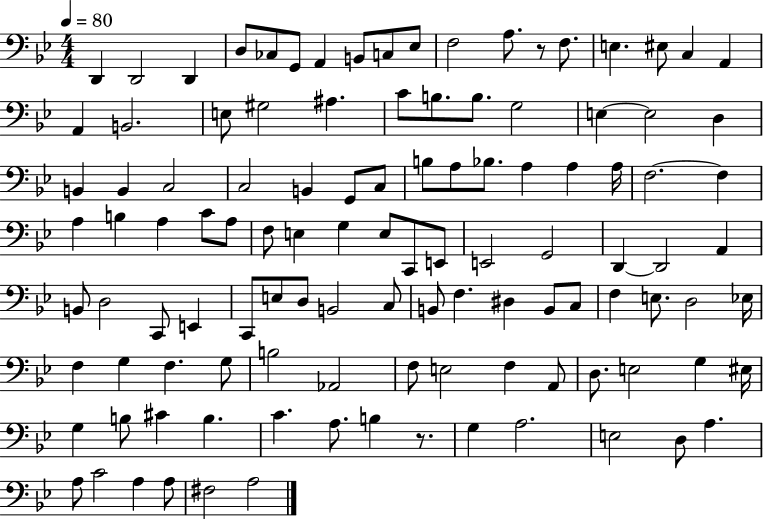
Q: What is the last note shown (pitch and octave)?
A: A3